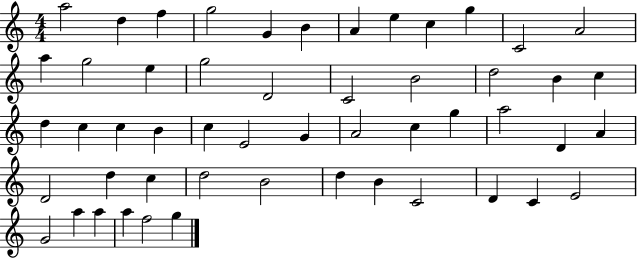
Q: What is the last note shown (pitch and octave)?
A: G5